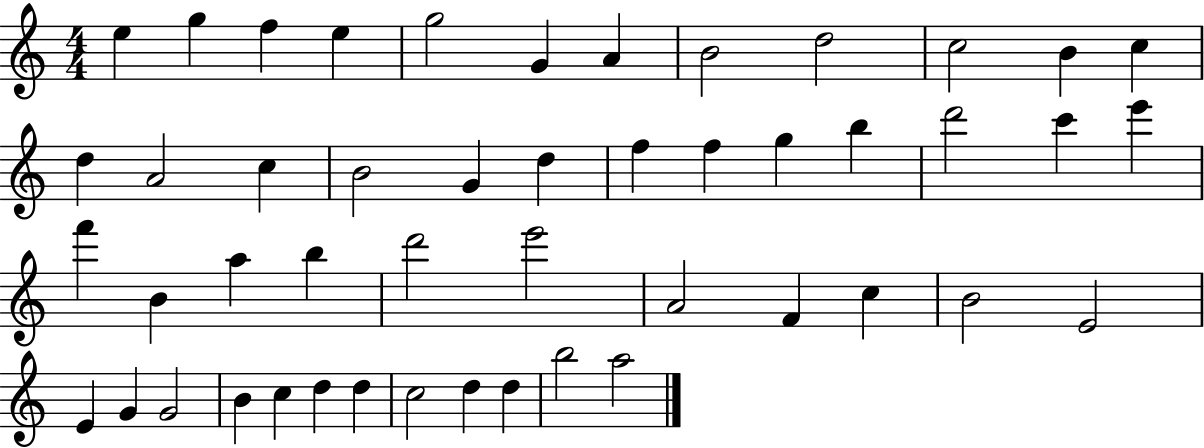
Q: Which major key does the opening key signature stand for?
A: C major